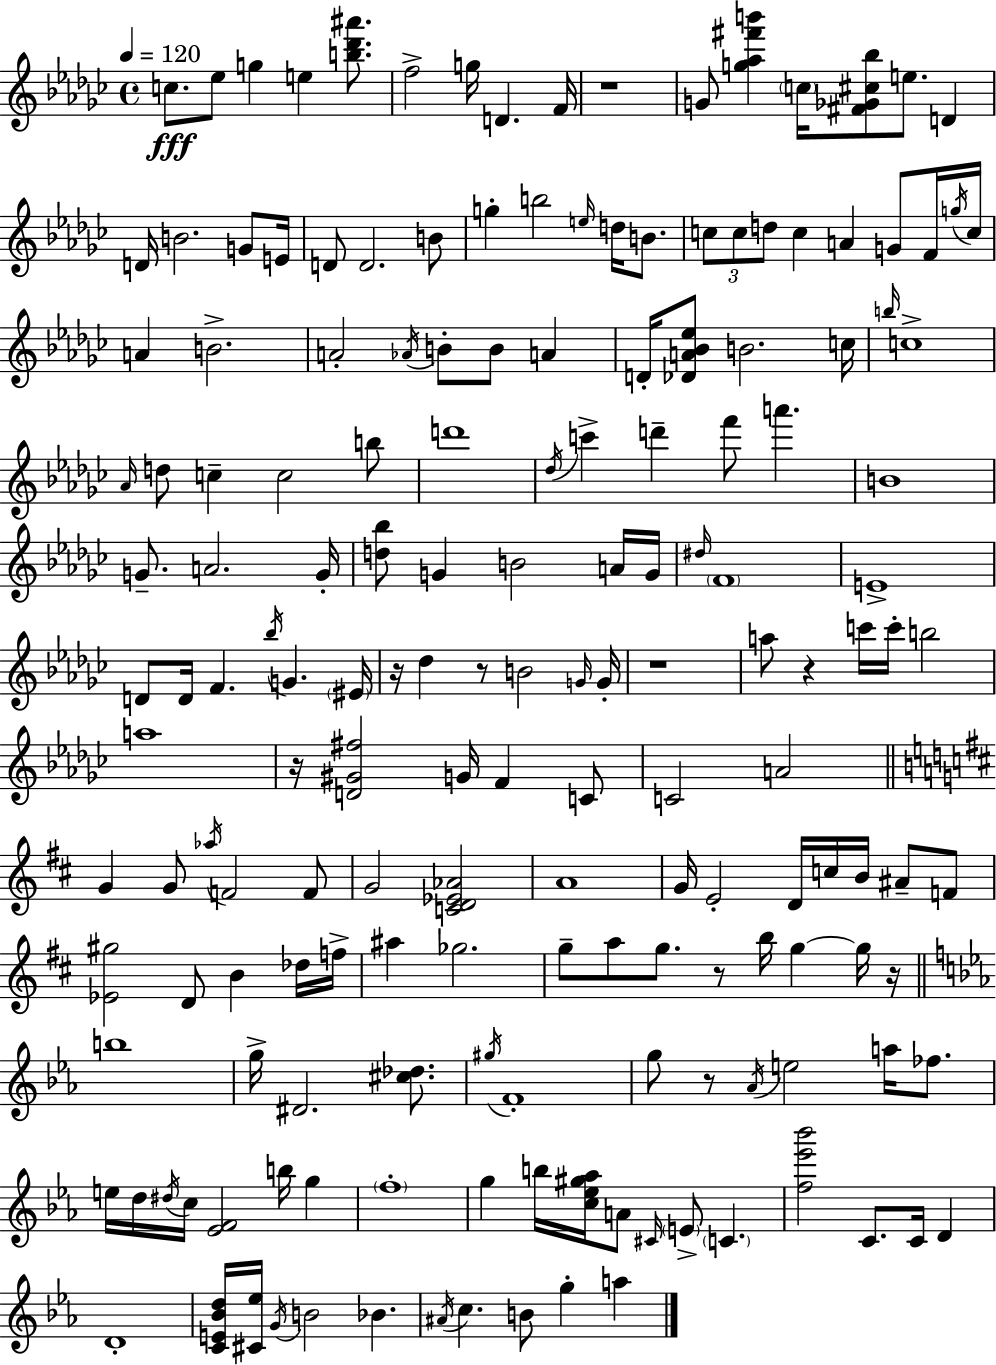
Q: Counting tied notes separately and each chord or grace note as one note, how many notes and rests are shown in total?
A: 171